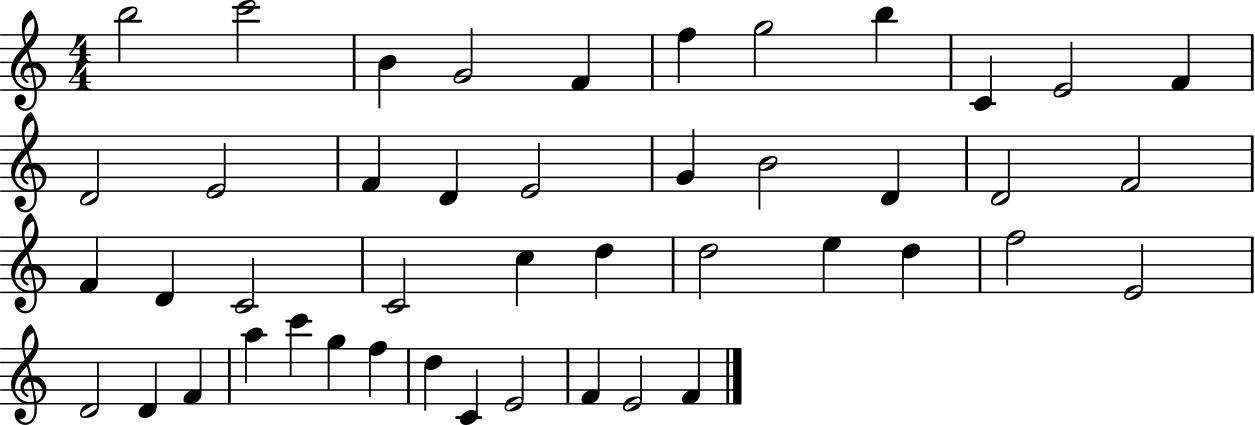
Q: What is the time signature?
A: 4/4